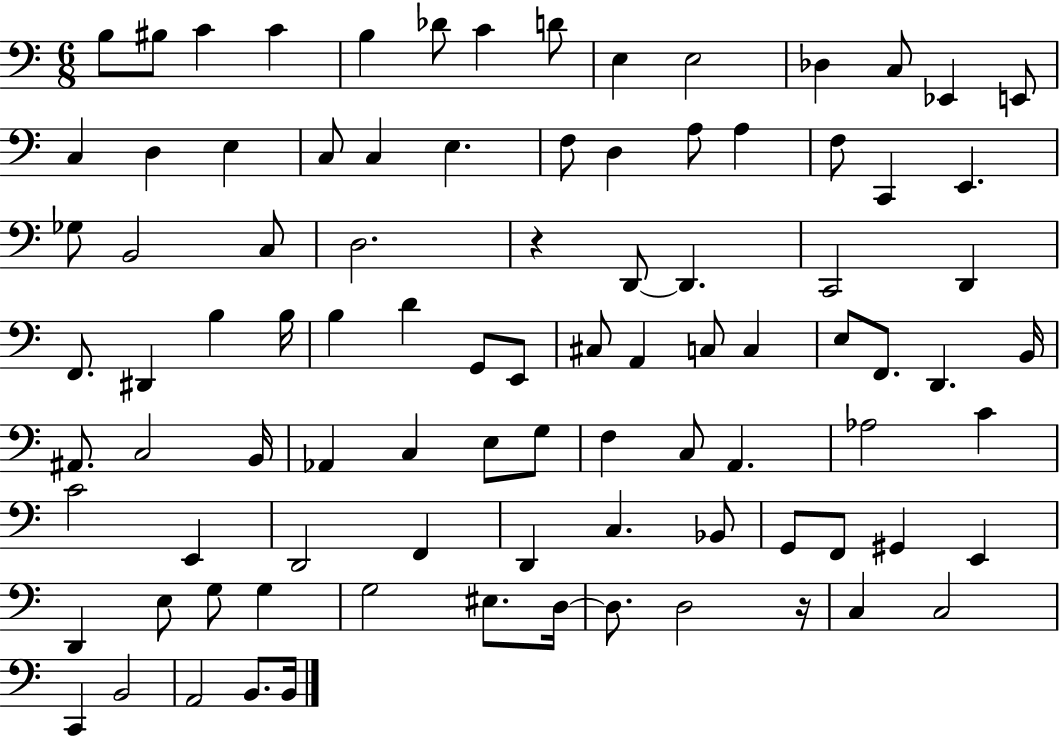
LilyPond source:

{
  \clef bass
  \numericTimeSignature
  \time 6/8
  \key c \major
  b8 bis8 c'4 c'4 | b4 des'8 c'4 d'8 | e4 e2 | des4 c8 ees,4 e,8 | \break c4 d4 e4 | c8 c4 e4. | f8 d4 a8 a4 | f8 c,4 e,4. | \break ges8 b,2 c8 | d2. | r4 d,8~ d,4. | c,2 d,4 | \break f,8. dis,4 b4 b16 | b4 d'4 g,8 e,8 | cis8 a,4 c8 c4 | e8 f,8. d,4. b,16 | \break ais,8. c2 b,16 | aes,4 c4 e8 g8 | f4 c8 a,4. | aes2 c'4 | \break c'2 e,4 | d,2 f,4 | d,4 c4. bes,8 | g,8 f,8 gis,4 e,4 | \break d,4 e8 g8 g4 | g2 eis8. d16~ | d8. d2 r16 | c4 c2 | \break c,4 b,2 | a,2 b,8. b,16 | \bar "|."
}